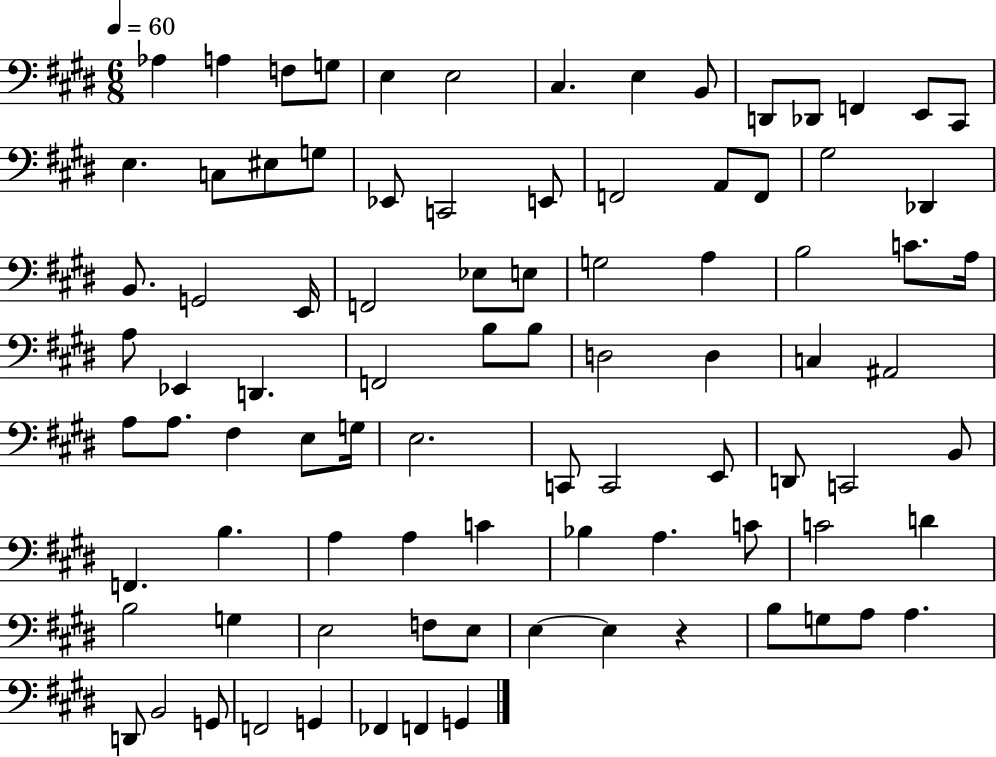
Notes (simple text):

Ab3/q A3/q F3/e G3/e E3/q E3/h C#3/q. E3/q B2/e D2/e Db2/e F2/q E2/e C#2/e E3/q. C3/e E#3/e G3/e Eb2/e C2/h E2/e F2/h A2/e F2/e G#3/h Db2/q B2/e. G2/h E2/s F2/h Eb3/e E3/e G3/h A3/q B3/h C4/e. A3/s A3/e Eb2/q D2/q. F2/h B3/e B3/e D3/h D3/q C3/q A#2/h A3/e A3/e. F#3/q E3/e G3/s E3/h. C2/e C2/h E2/e D2/e C2/h B2/e F2/q. B3/q. A3/q A3/q C4/q Bb3/q A3/q. C4/e C4/h D4/q B3/h G3/q E3/h F3/e E3/e E3/q E3/q R/q B3/e G3/e A3/e A3/q. D2/e B2/h G2/e F2/h G2/q Fb2/q F2/q G2/q